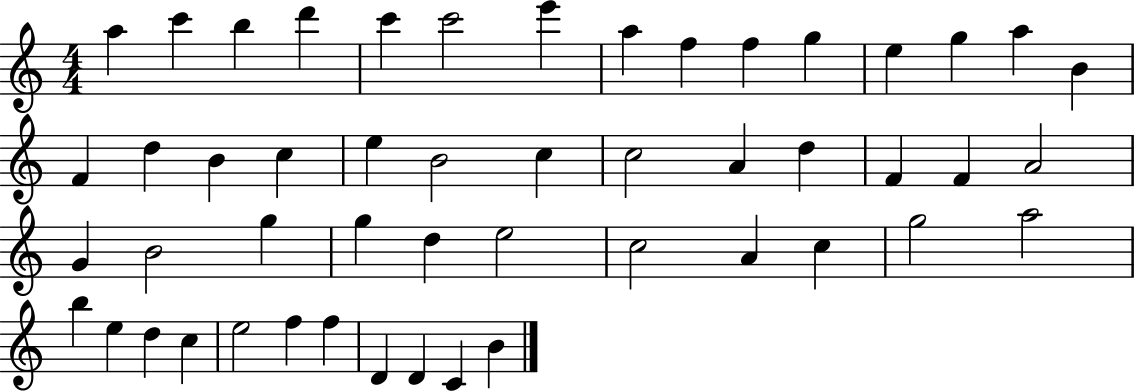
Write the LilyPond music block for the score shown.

{
  \clef treble
  \numericTimeSignature
  \time 4/4
  \key c \major
  a''4 c'''4 b''4 d'''4 | c'''4 c'''2 e'''4 | a''4 f''4 f''4 g''4 | e''4 g''4 a''4 b'4 | \break f'4 d''4 b'4 c''4 | e''4 b'2 c''4 | c''2 a'4 d''4 | f'4 f'4 a'2 | \break g'4 b'2 g''4 | g''4 d''4 e''2 | c''2 a'4 c''4 | g''2 a''2 | \break b''4 e''4 d''4 c''4 | e''2 f''4 f''4 | d'4 d'4 c'4 b'4 | \bar "|."
}